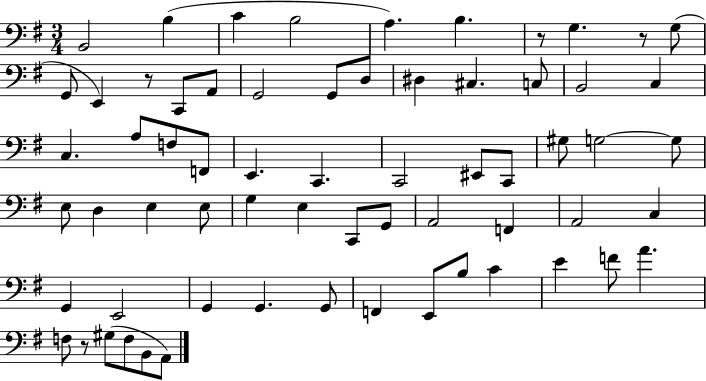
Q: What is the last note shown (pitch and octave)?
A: A2